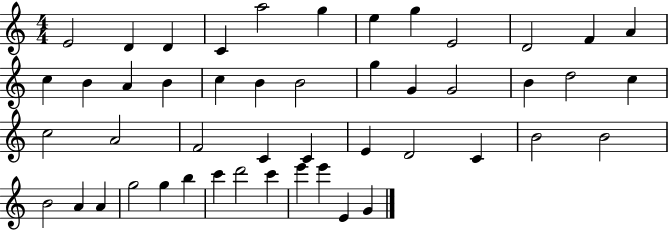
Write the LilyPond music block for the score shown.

{
  \clef treble
  \numericTimeSignature
  \time 4/4
  \key c \major
  e'2 d'4 d'4 | c'4 a''2 g''4 | e''4 g''4 e'2 | d'2 f'4 a'4 | \break c''4 b'4 a'4 b'4 | c''4 b'4 b'2 | g''4 g'4 g'2 | b'4 d''2 c''4 | \break c''2 a'2 | f'2 c'4 c'4 | e'4 d'2 c'4 | b'2 b'2 | \break b'2 a'4 a'4 | g''2 g''4 b''4 | c'''4 d'''2 c'''4 | e'''4 e'''4 e'4 g'4 | \break \bar "|."
}